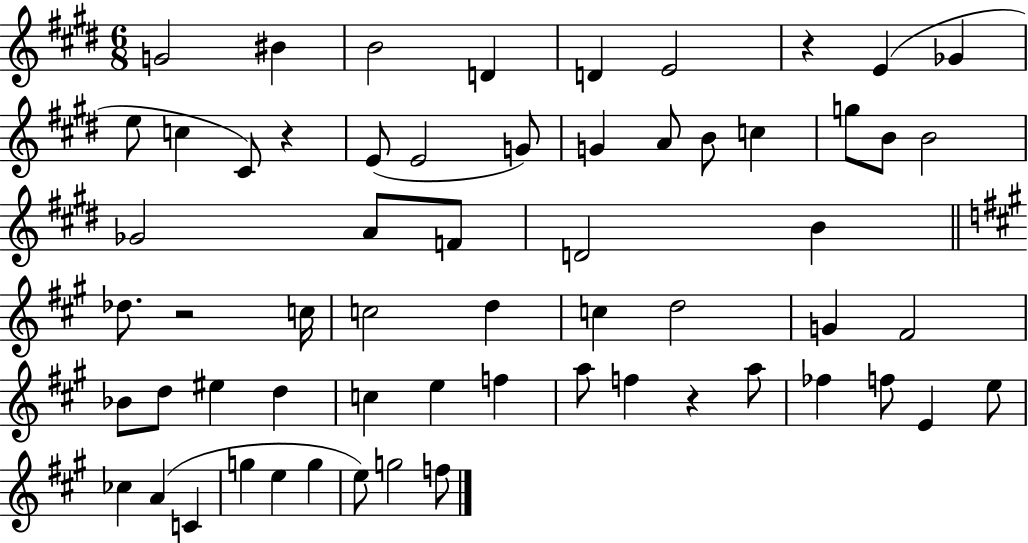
{
  \clef treble
  \numericTimeSignature
  \time 6/8
  \key e \major
  g'2 bis'4 | b'2 d'4 | d'4 e'2 | r4 e'4( ges'4 | \break e''8 c''4 cis'8) r4 | e'8( e'2 g'8) | g'4 a'8 b'8 c''4 | g''8 b'8 b'2 | \break ges'2 a'8 f'8 | d'2 b'4 | \bar "||" \break \key a \major des''8. r2 c''16 | c''2 d''4 | c''4 d''2 | g'4 fis'2 | \break bes'8 d''8 eis''4 d''4 | c''4 e''4 f''4 | a''8 f''4 r4 a''8 | fes''4 f''8 e'4 e''8 | \break ces''4 a'4( c'4 | g''4 e''4 g''4 | e''8) g''2 f''8 | \bar "|."
}